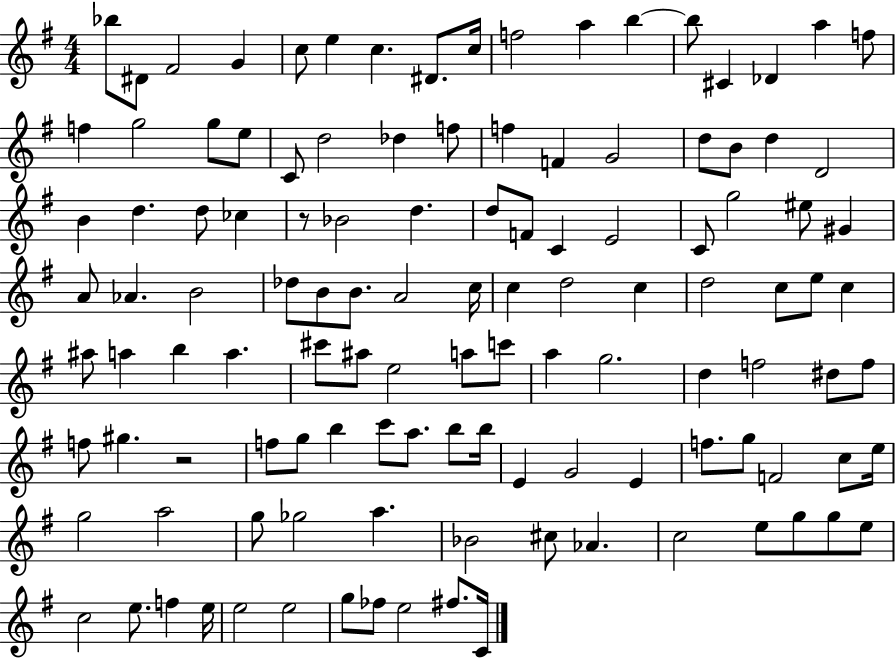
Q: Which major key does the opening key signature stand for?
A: G major